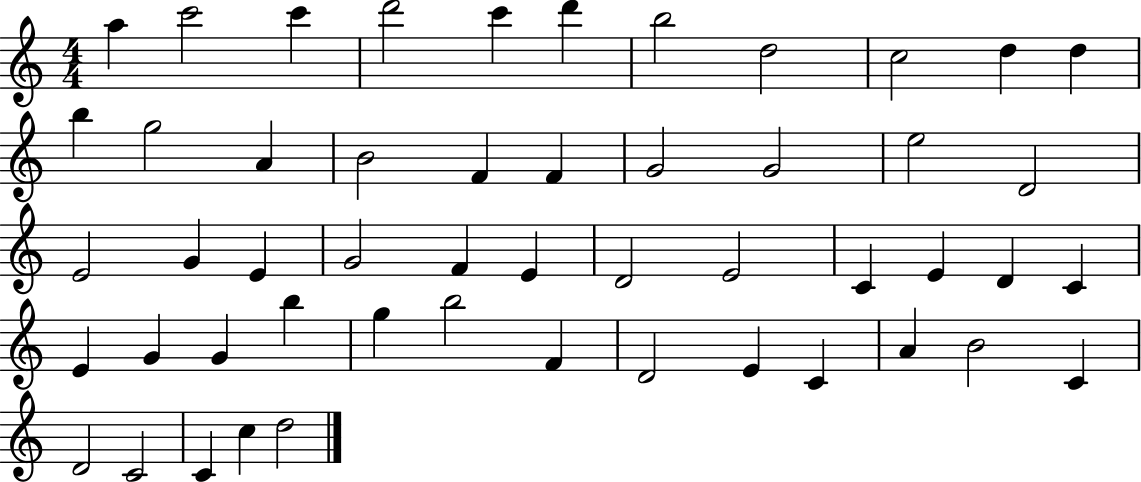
A5/q C6/h C6/q D6/h C6/q D6/q B5/h D5/h C5/h D5/q D5/q B5/q G5/h A4/q B4/h F4/q F4/q G4/h G4/h E5/h D4/h E4/h G4/q E4/q G4/h F4/q E4/q D4/h E4/h C4/q E4/q D4/q C4/q E4/q G4/q G4/q B5/q G5/q B5/h F4/q D4/h E4/q C4/q A4/q B4/h C4/q D4/h C4/h C4/q C5/q D5/h